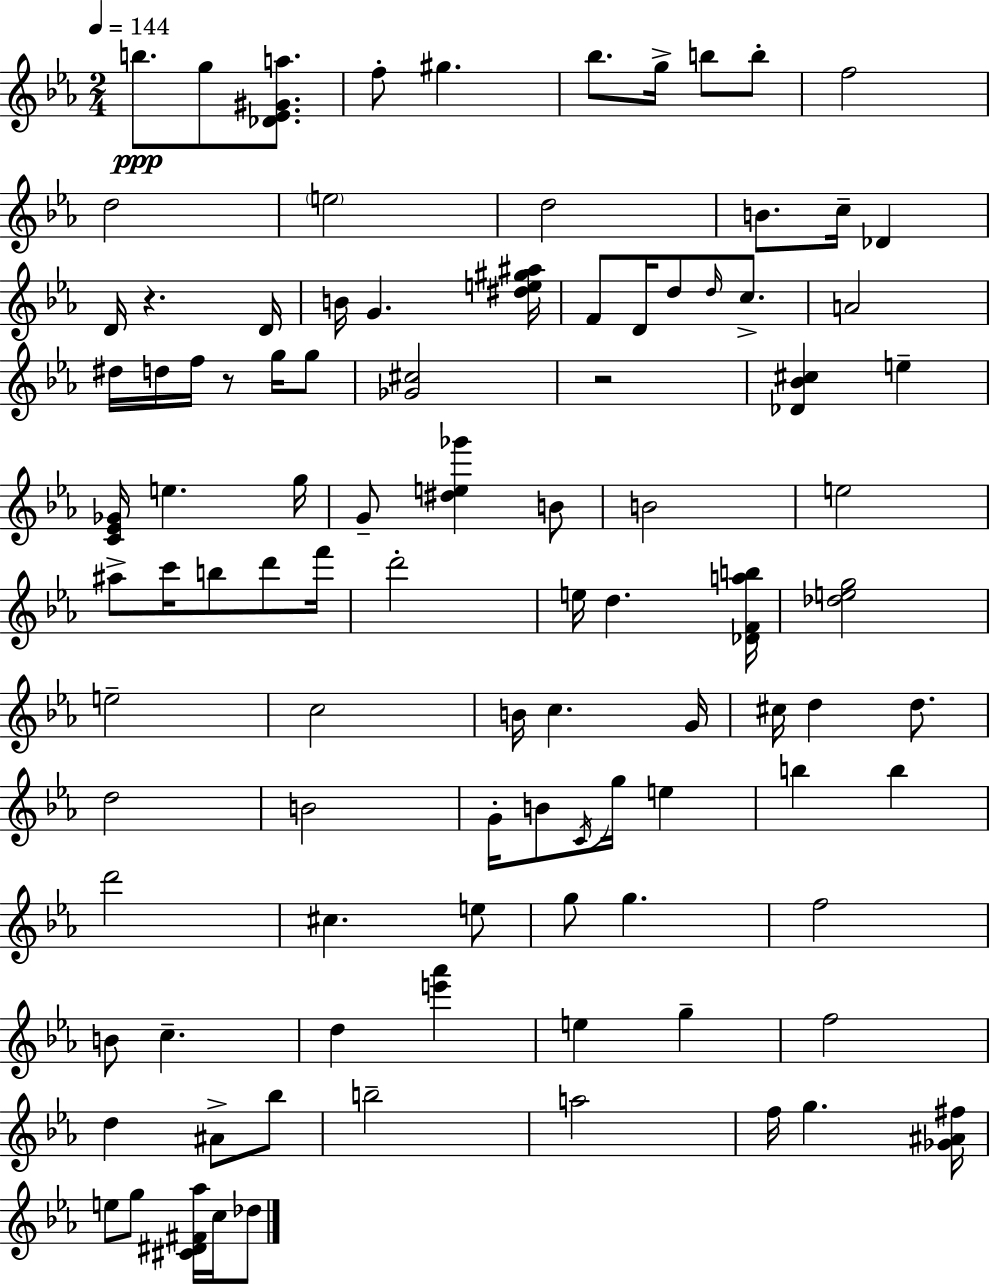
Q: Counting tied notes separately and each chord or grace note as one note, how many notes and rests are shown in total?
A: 99